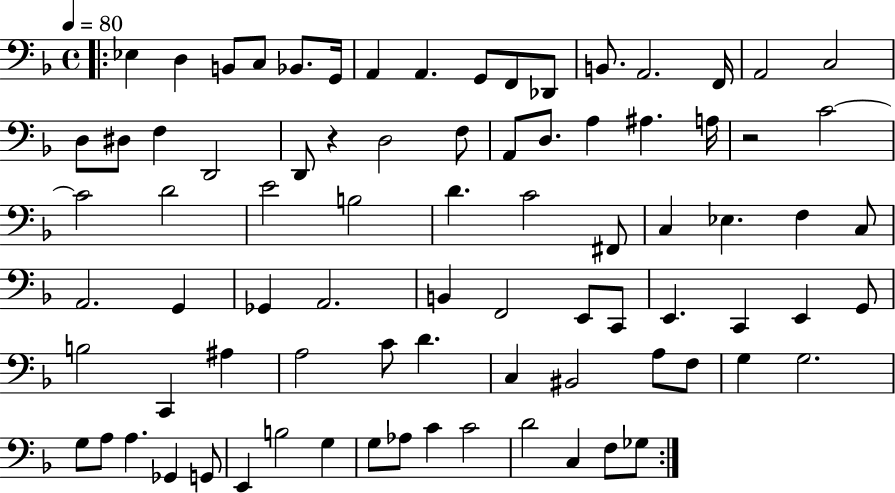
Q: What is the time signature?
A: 4/4